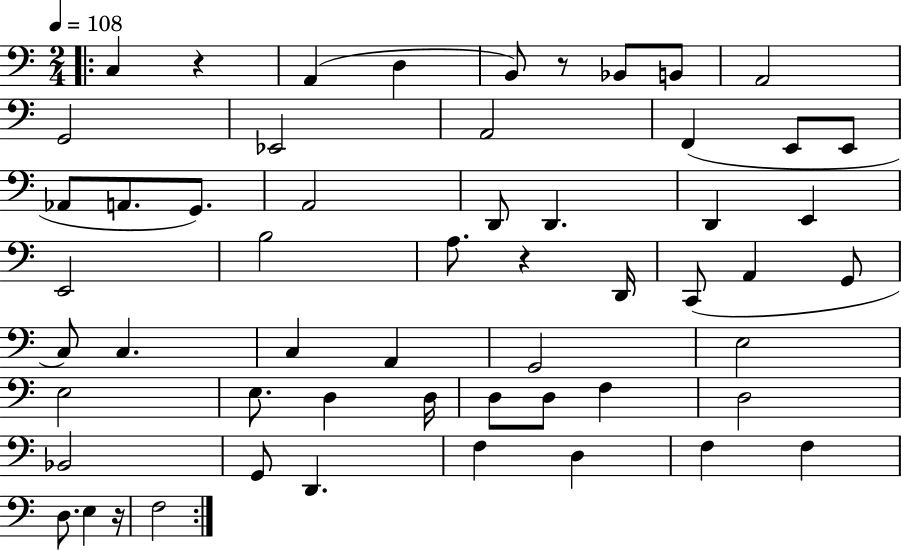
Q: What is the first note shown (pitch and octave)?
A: C3